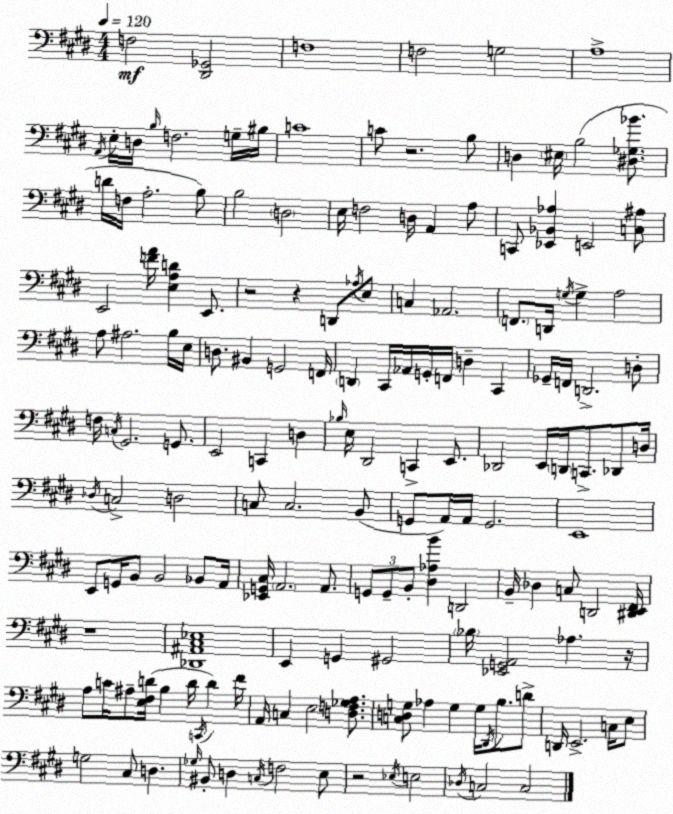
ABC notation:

X:1
T:
M:4/4
L:1/8
Q:1/4=120
K:E clef=bass
!mf!=F,4 [D,,_G,,]4 | =F,8 | =F,4 =G,4 | !accent!A,8 |
{/A,,/2} .E,/2 =D,/2 {B,/2} =F,6 !tenuto!=G,/2 ^B,/2 | =C8 | =C z6 B, | =D,2 ^E,/2 (B,4 [^D,_G,_B]3/2 |
=D/2 =F,/2 .A,6 B,) | B,4 =D,4 | E,/2 =F,4 =D,/2 A,,2 A, | =C,, [_E,,_B,,_A,]2 =E,,4 [=C,^A,] |
E,,4 [=FA]/2 [E,A,=D]2 E,,3/2 | z4 z2 =D,, {/_A,/2} E, | =C,2 _A,,6 | =F,,3/2 =D,,/2 {/=G,/2} !accent!=G,2 A,4 |
A, ^A,6 B,/2 E,/2 | =D,3/2 ^B,,2 =G,,4 =F,,/2 | =D,,2 C,,/2 _A,,/2 .=G,,/2 =F,,/2 !tenuto!=D,2 C,,2 | !tenuto!_G,,/2 =F,,/2 !accent!=D,,6 .=D, |
=F,/2 {/=C,/2} G,,6 =G,,3/2 | E,,4 =C,,2 =D,2 | {_B,/2} E,/2 D,,4 !accent!=C,,2 E,,3/2 | _D,,4 E,,/2 =D,,/2 !accent!=C,,3/2 _D,, =D,/2 |
{/_D,/2} !accent!=C,4 =D,4 | =C, =C,6 (B,, | =G,, A,,/2) A,,/2 =G,,6 | E,,8 |
E,, =G,,/2 B,, B,,4 _B,, A,,/2 | [_E,,=G,,C,]/2 A,,6 A,,3/2 | (3=G,, !tenuto!=G,, .B,, [D,_A,B]2 =D,,4 | !tenuto!B,,/2 _D,2 =C, =D,,4 [^D,,E,,F,,]/2 |
z8 | [_D,,^A,,C,_E,]8 | E,,2 =G,,2 ^G,,4 | _B,/2 [_E,,=G,,A,,]4 _A,3 z/2 |
A, =C/2 !tenuto!^A, ([E,F,=D]/2 B,2 =D/2 {/=C,,/2} =D2) F/2 | A,,/2 =C,2 E,4 [=D,=F,_G,A,]3/2 | [=C,=D,=G,] _A,2 =G,2 =G,/2 {/^D,,/2} B,3/2 !accent!=D | =D,,/2 !accent!E,,6 =C,/2 E, |
=G,4 C, =D,3 | {_G,/2} .^B,, =D,2 {/=C,/2} =F,4 E, | z4 {/_E,/2} =E,4 | {/_D,/2} =C,4 =C,4 |]